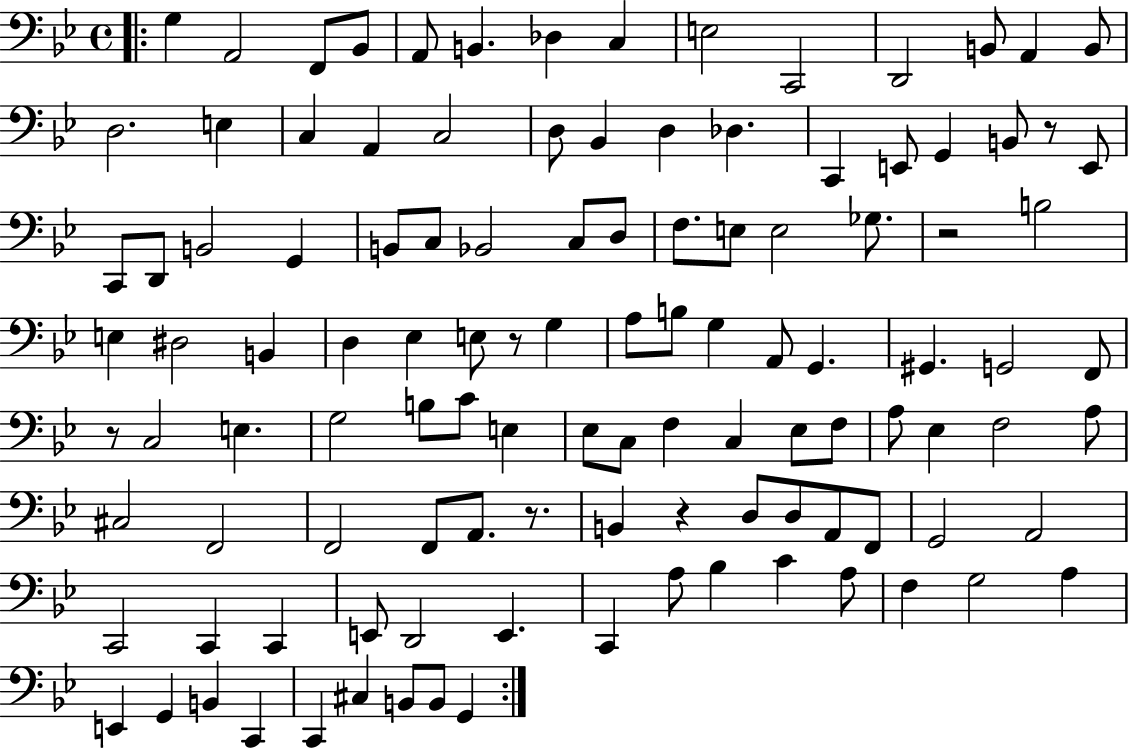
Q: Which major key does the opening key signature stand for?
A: Bb major